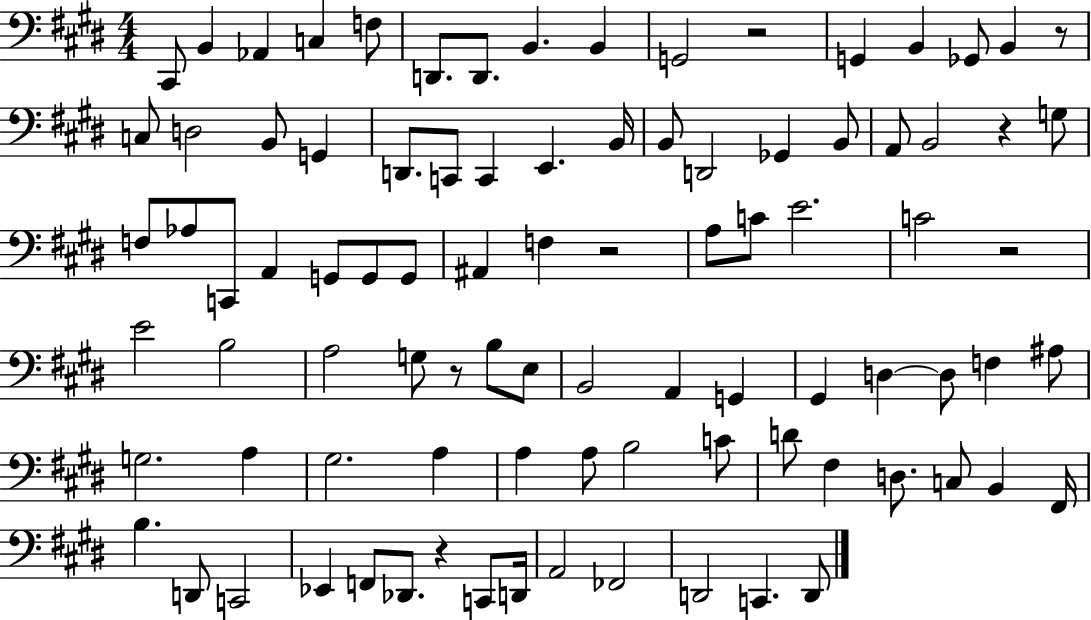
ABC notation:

X:1
T:
M:4/4
L:1/8
K:E clef=bass
C,, B,,2 _A,,2 =C,2 =F, | =D,,3/2 =D,,3/2 B,,3 B,,2 | =G,,4 z4 | =G,,2 B,,2 _G,, B,,2 z |
=C, =D,4 B,, =G,,2 | =D,,3/2 =C,, =C,,2 E,,3 B,,/2 | B,, =D,,4 _G,,2 B,, | A,, B,,4 z2 =G, |
=F, _A, =C,, =A,,2 =G,, =G,, =G,, | ^A,,2 =F,2 z4 | A, =C E6 | =C4 z4 |
E4 B,4 | A,4 =G, z B, E, | B,,4 A,,2 =G,,2 | G,,2 =D,2- =D, =F,2 ^A, |
=G,6 A,2 | G,6 A,2 | A,2 A, B,4 =C | =D F,2 =D,3/2 =C, B,,2 F,,/2 |
B,3 =D,, =C,,4 | _E,,2 =F,, _D,,3/2 z2 =C,, =D,,/2 | A,,4 _F,,4 | =D,,4 =C,,3 =D,, |]